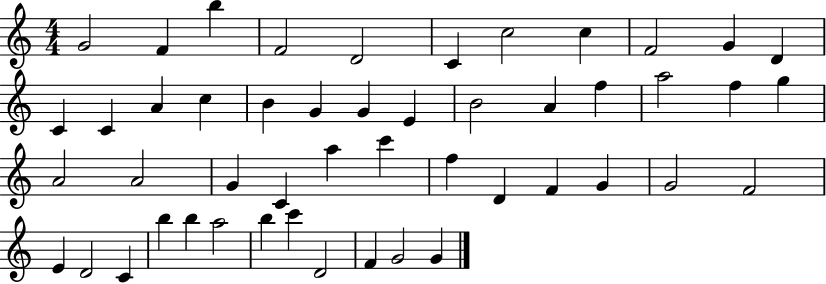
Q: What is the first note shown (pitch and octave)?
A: G4